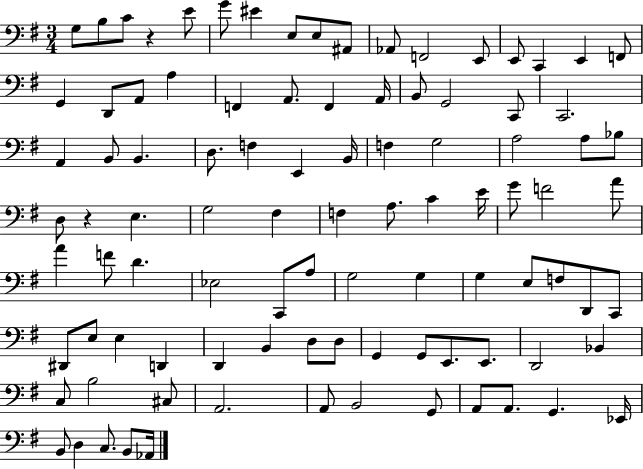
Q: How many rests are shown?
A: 2